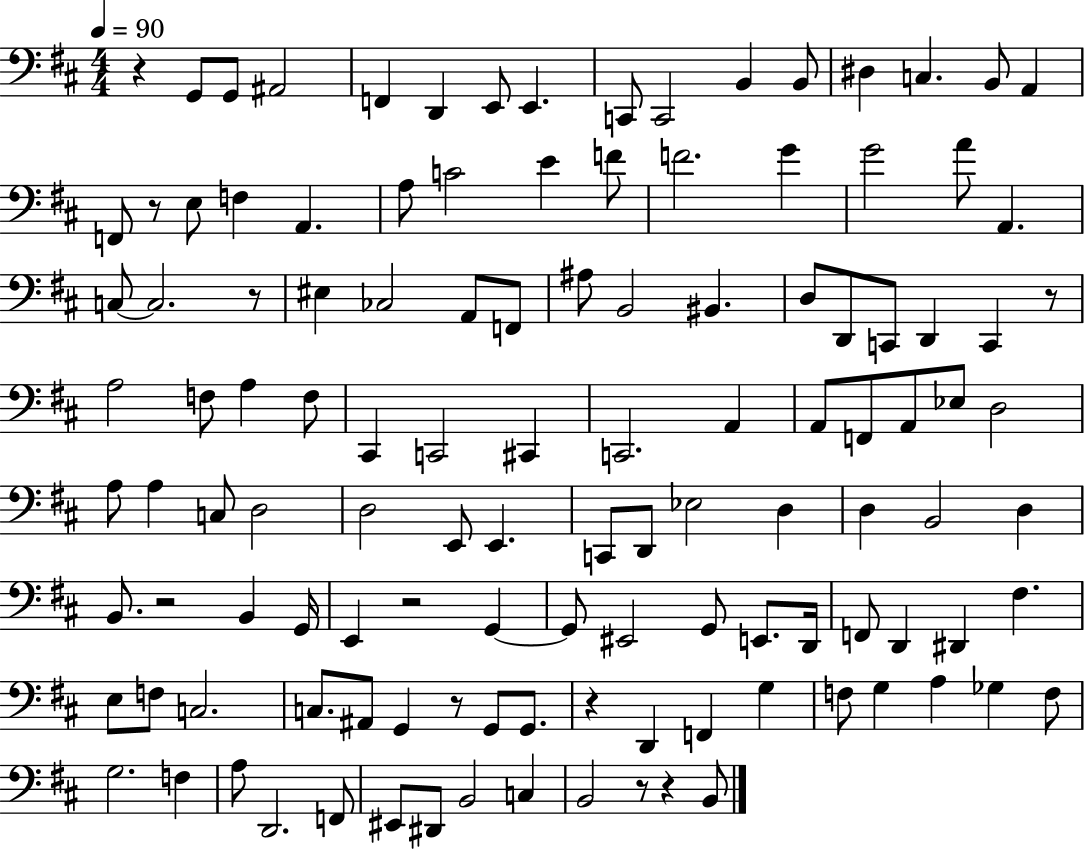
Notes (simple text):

R/q G2/e G2/e A#2/h F2/q D2/q E2/e E2/q. C2/e C2/h B2/q B2/e D#3/q C3/q. B2/e A2/q F2/e R/e E3/e F3/q A2/q. A3/e C4/h E4/q F4/e F4/h. G4/q G4/h A4/e A2/q. C3/e C3/h. R/e E#3/q Cb3/h A2/e F2/e A#3/e B2/h B#2/q. D3/e D2/e C2/e D2/q C2/q R/e A3/h F3/e A3/q F3/e C#2/q C2/h C#2/q C2/h. A2/q A2/e F2/e A2/e Eb3/e D3/h A3/e A3/q C3/e D3/h D3/h E2/e E2/q. C2/e D2/e Eb3/h D3/q D3/q B2/h D3/q B2/e. R/h B2/q G2/s E2/q R/h G2/q G2/e E#2/h G2/e E2/e. D2/s F2/e D2/q D#2/q F#3/q. E3/e F3/e C3/h. C3/e. A#2/e G2/q R/e G2/e G2/e. R/q D2/q F2/q G3/q F3/e G3/q A3/q Gb3/q F3/e G3/h. F3/q A3/e D2/h. F2/e E#2/e D#2/e B2/h C3/q B2/h R/e R/q B2/e